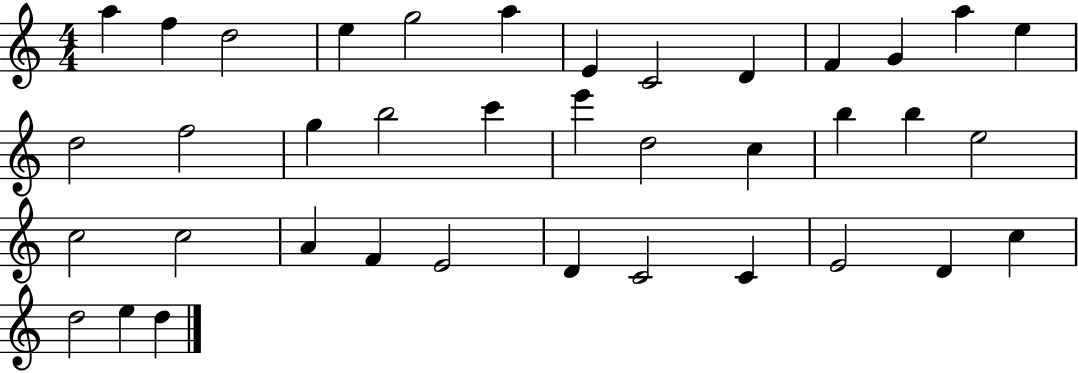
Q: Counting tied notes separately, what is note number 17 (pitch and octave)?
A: B5